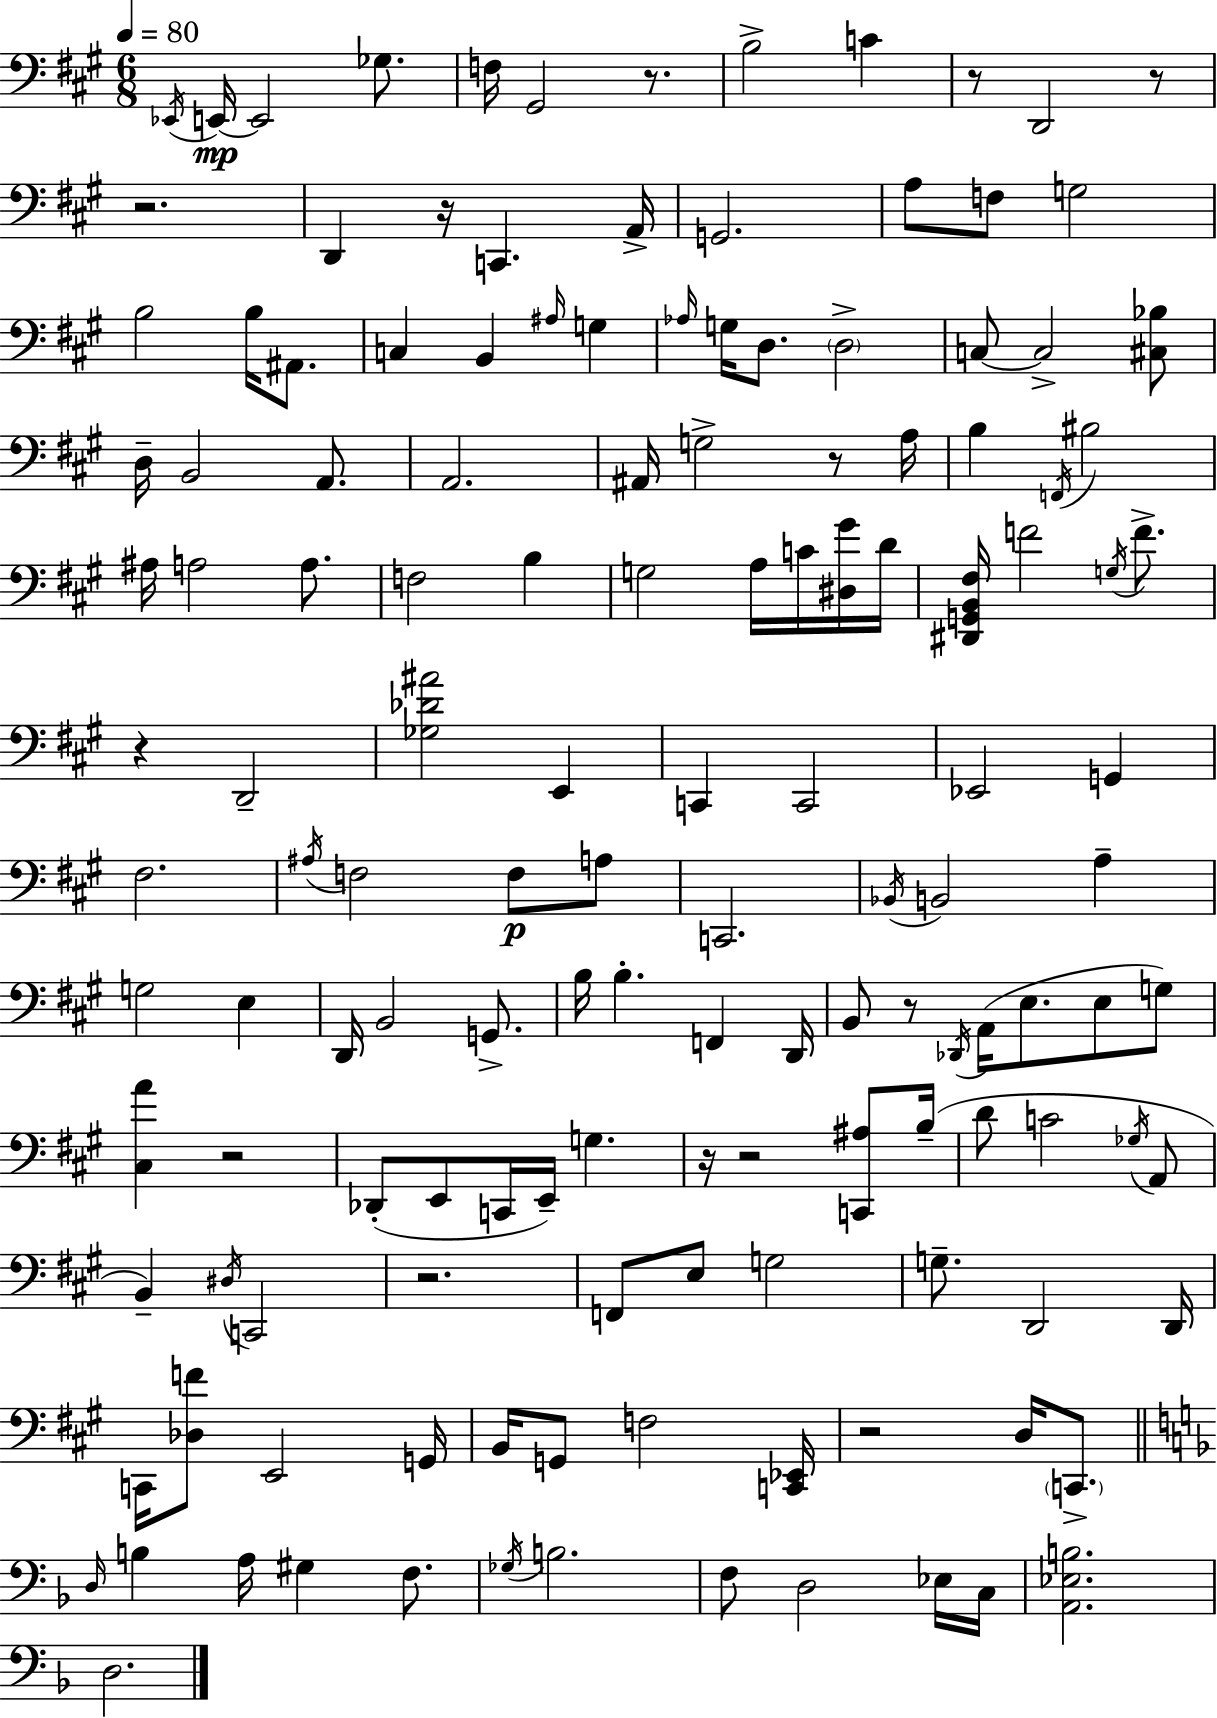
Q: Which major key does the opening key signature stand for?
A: A major